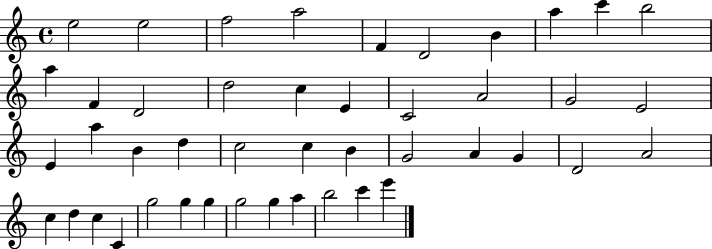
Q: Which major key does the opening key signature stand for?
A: C major